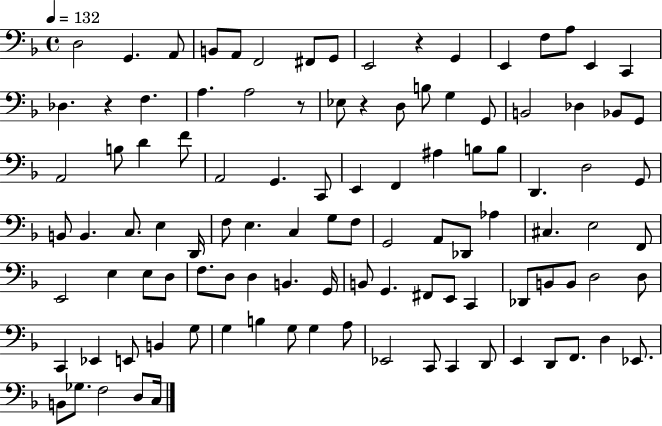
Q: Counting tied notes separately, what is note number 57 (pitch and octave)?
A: Ab3